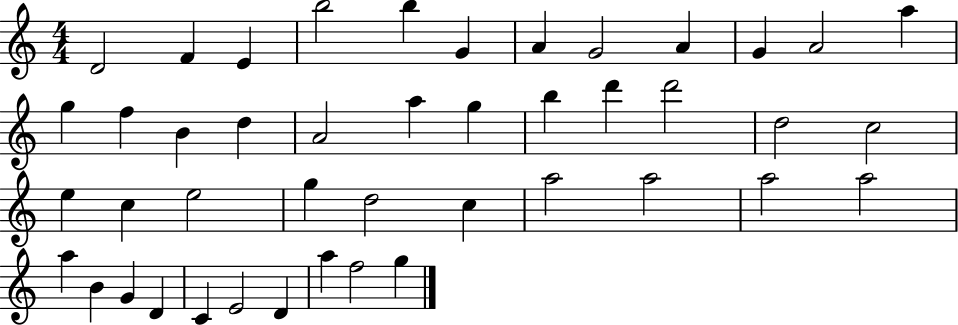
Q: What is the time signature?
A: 4/4